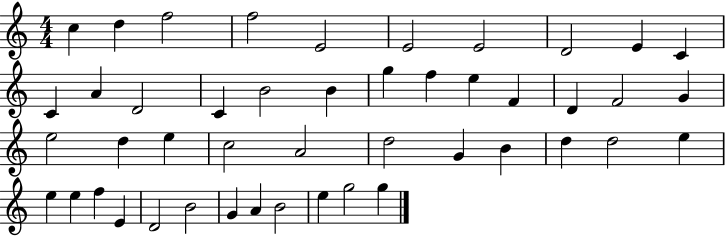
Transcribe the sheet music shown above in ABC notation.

X:1
T:
M:4/4
L:1/8
K:C
c2 d2 f4 | f4 E4 | E4 E4 | D4 E2 C2 |
C2 A2 D4 | C2 B4 B2 | g2 f2 e2 F2 | D2 F4 G2 |
e4 d2 e2 | c4 A4 | d4 G2 B2 | d2 d4 e2 |
e2 e2 f2 E2 | D4 B4 | G2 A2 B4 | e2 g4 g2 |]